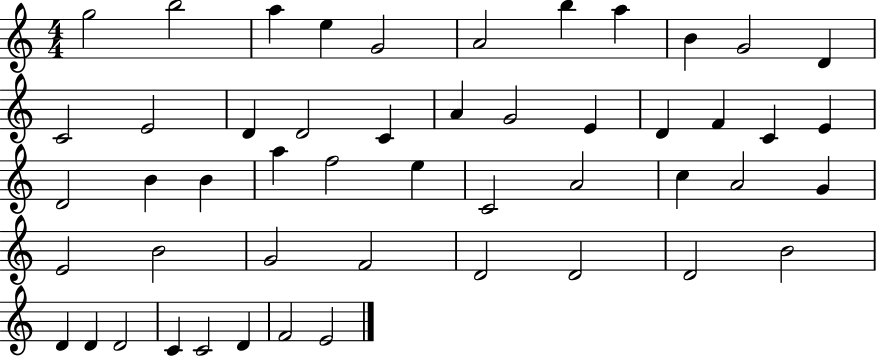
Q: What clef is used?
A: treble